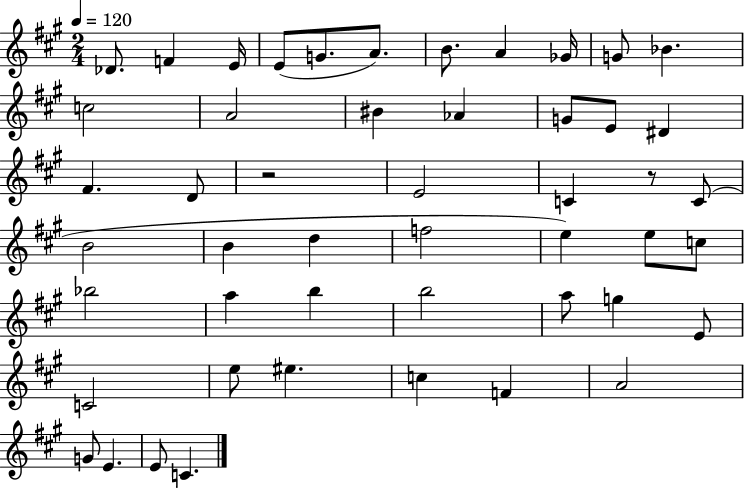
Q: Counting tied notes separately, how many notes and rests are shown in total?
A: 49